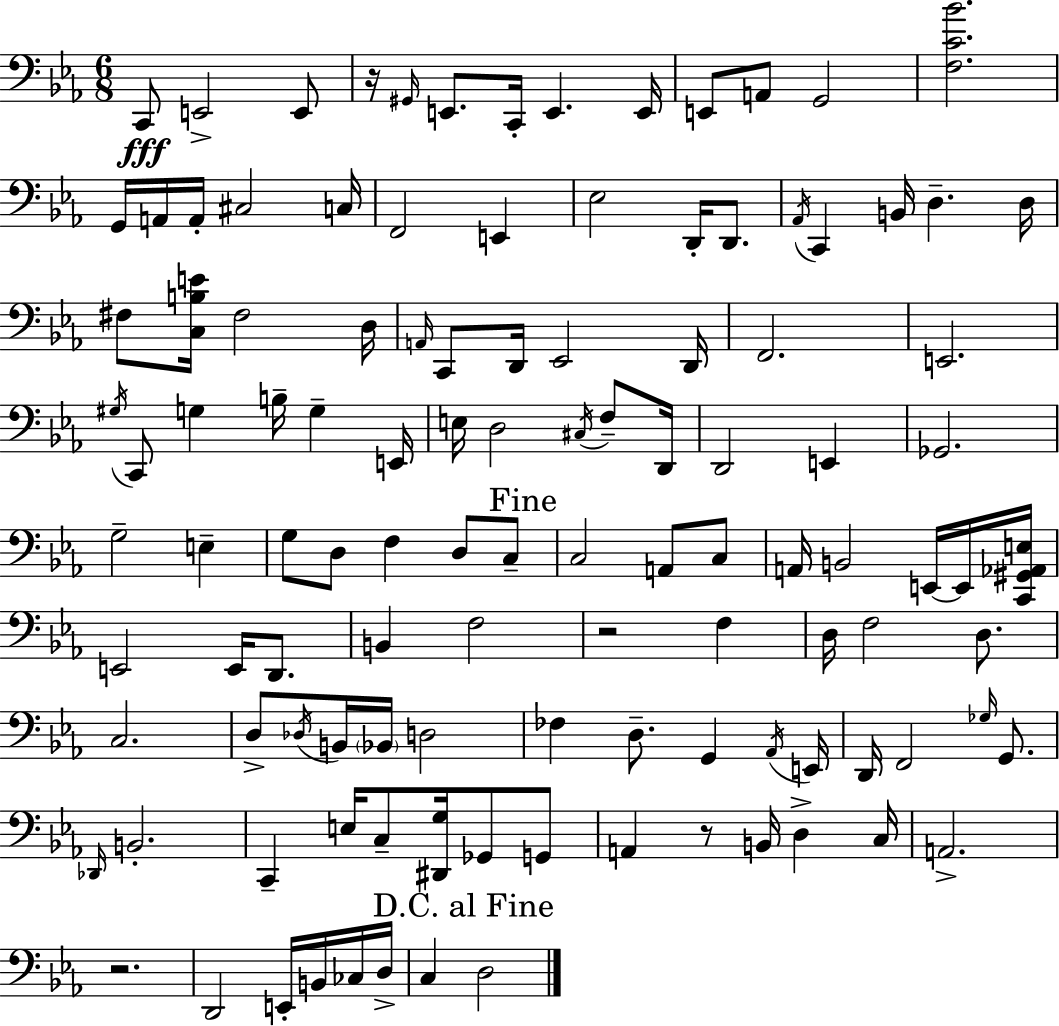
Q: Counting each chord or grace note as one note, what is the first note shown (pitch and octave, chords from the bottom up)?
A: C2